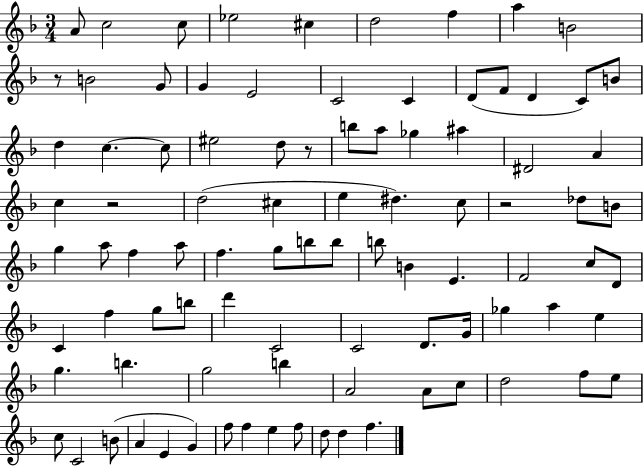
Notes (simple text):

A4/e C5/h C5/e Eb5/h C#5/q D5/h F5/q A5/q B4/h R/e B4/h G4/e G4/q E4/h C4/h C4/q D4/e F4/e D4/q C4/e B4/e D5/q C5/q. C5/e E#5/h D5/e R/e B5/e A5/e Gb5/q A#5/q D#4/h A4/q C5/q R/h D5/h C#5/q E5/q D#5/q. C5/e R/h Db5/e B4/e G5/q A5/e F5/q A5/e F5/q. G5/e B5/e B5/e B5/e B4/q E4/q. F4/h C5/e D4/e C4/q F5/q G5/e B5/e D6/q C4/h C4/h D4/e. G4/s Gb5/q A5/q E5/q G5/q. B5/q. G5/h B5/q A4/h A4/e C5/e D5/h F5/e E5/e C5/e C4/h B4/e A4/q E4/q G4/q F5/e F5/q E5/q F5/e D5/e D5/q F5/q.